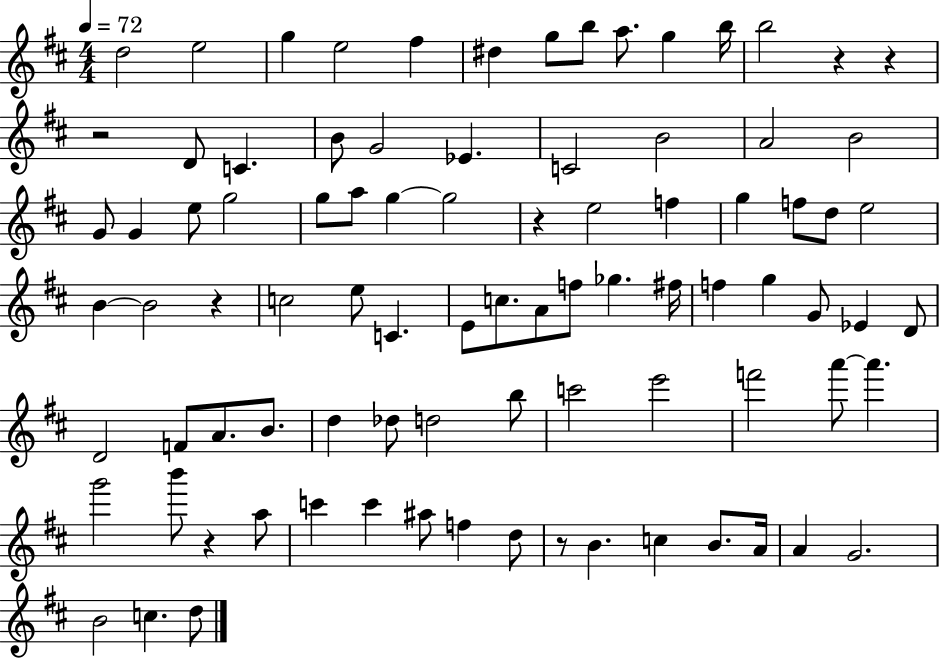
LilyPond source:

{
  \clef treble
  \numericTimeSignature
  \time 4/4
  \key d \major
  \tempo 4 = 72
  d''2 e''2 | g''4 e''2 fis''4 | dis''4 g''8 b''8 a''8. g''4 b''16 | b''2 r4 r4 | \break r2 d'8 c'4. | b'8 g'2 ees'4. | c'2 b'2 | a'2 b'2 | \break g'8 g'4 e''8 g''2 | g''8 a''8 g''4~ g''2 | r4 e''2 f''4 | g''4 f''8 d''8 e''2 | \break b'4~ b'2 r4 | c''2 e''8 c'4. | e'8 c''8. a'8 f''8 ges''4. fis''16 | f''4 g''4 g'8 ees'4 d'8 | \break d'2 f'8 a'8. b'8. | d''4 des''8 d''2 b''8 | c'''2 e'''2 | f'''2 a'''8~ a'''4. | \break g'''2 b'''8 r4 a''8 | c'''4 c'''4 ais''8 f''4 d''8 | r8 b'4. c''4 b'8. a'16 | a'4 g'2. | \break b'2 c''4. d''8 | \bar "|."
}